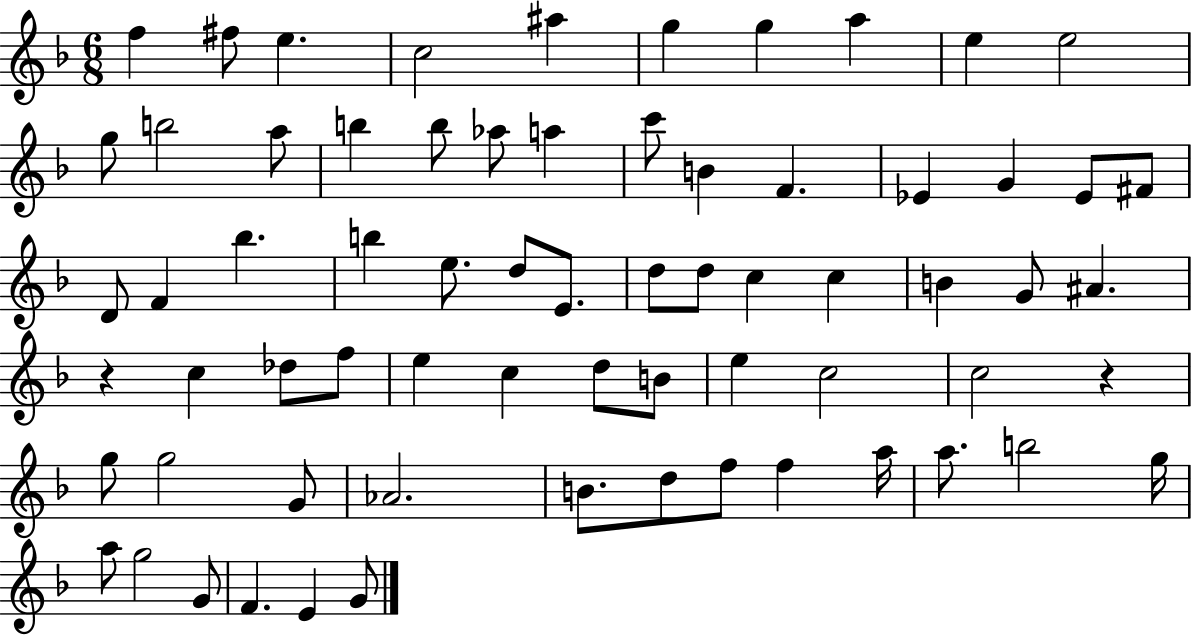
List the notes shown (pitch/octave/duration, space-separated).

F5/q F#5/e E5/q. C5/h A#5/q G5/q G5/q A5/q E5/q E5/h G5/e B5/h A5/e B5/q B5/e Ab5/e A5/q C6/e B4/q F4/q. Eb4/q G4/q Eb4/e F#4/e D4/e F4/q Bb5/q. B5/q E5/e. D5/e E4/e. D5/e D5/e C5/q C5/q B4/q G4/e A#4/q. R/q C5/q Db5/e F5/e E5/q C5/q D5/e B4/e E5/q C5/h C5/h R/q G5/e G5/h G4/e Ab4/h. B4/e. D5/e F5/e F5/q A5/s A5/e. B5/h G5/s A5/e G5/h G4/e F4/q. E4/q G4/e